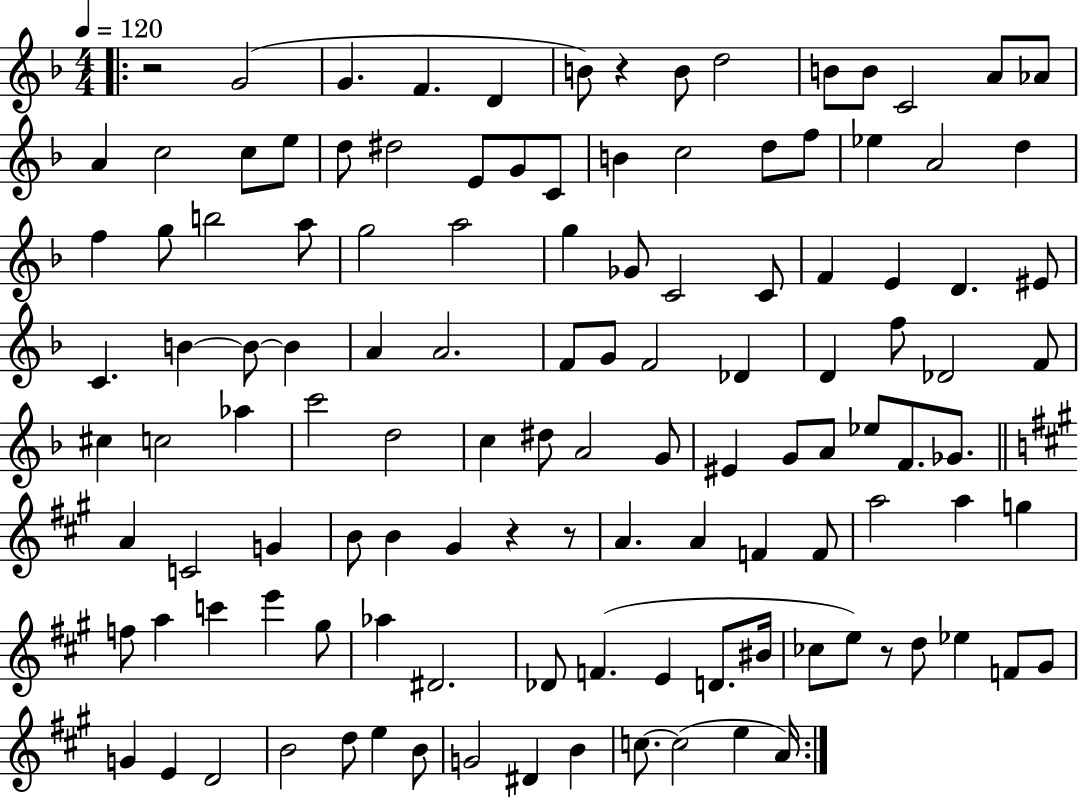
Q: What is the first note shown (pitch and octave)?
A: G4